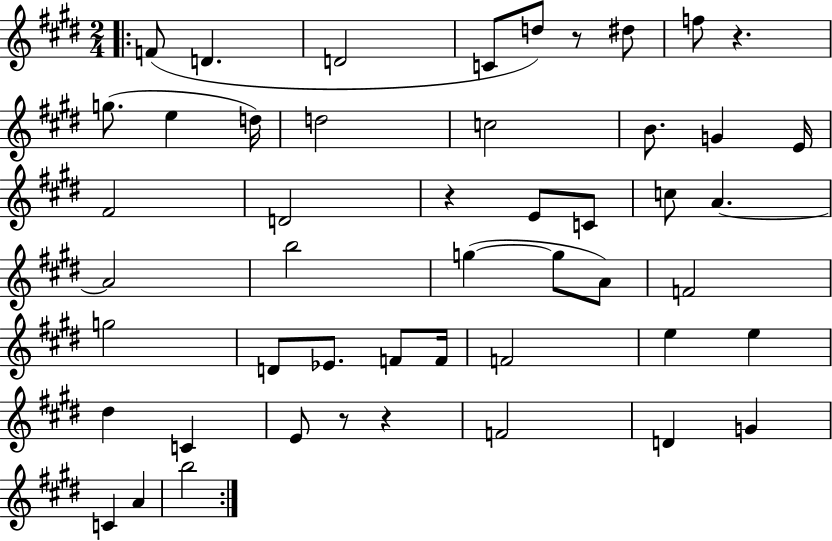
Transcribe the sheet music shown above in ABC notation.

X:1
T:
M:2/4
L:1/8
K:E
|: (=F =D3 | =D4 | =C =d) z ^d | =f z3 |
(=g3/2 e2 =d/2) | =d4 | =c4 | B3/2 =G2 E/2 |
F4 | =D4 | z2 E =C | =c A3- |
A4 | b4 | (=g2- =g A) | =F4 |
=g4 | =D _E3/2 =F =F/2 | =F4 | e2 e2 |
d2 =C2 | E z z2 | =F4 | =D2 =G2 |
=C2 A2 | b4 :|